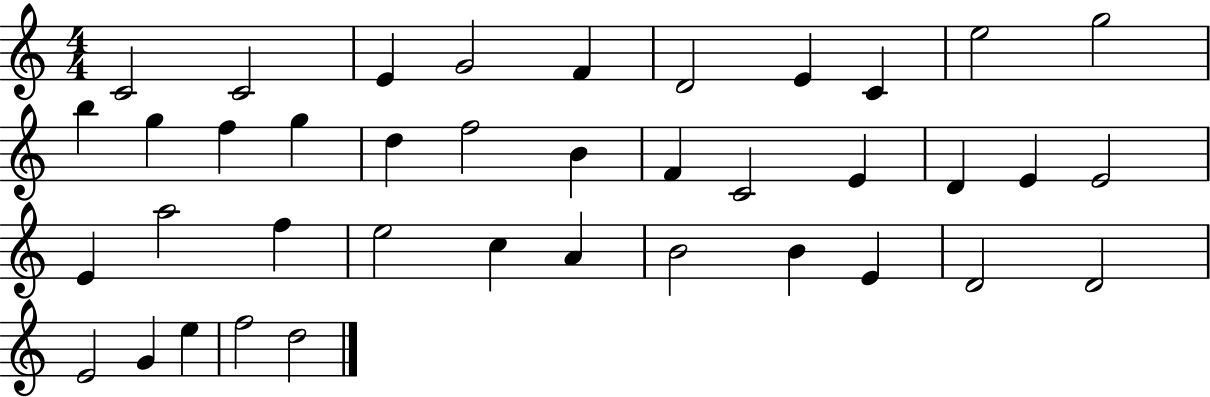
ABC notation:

X:1
T:
M:4/4
L:1/8
K:C
C4 C4 | E2 G4 F2 | D4 E2 C2 | e4 g4 |
b2 g2 f2 g2 | d2 f4 B2 | F2 C4 E2 | D2 E2 E4 |
E2 a4 f2 | e4 c2 A2 | B4 B2 E2 | D4 D4 |
E4 G2 e2 | f4 d4 |]